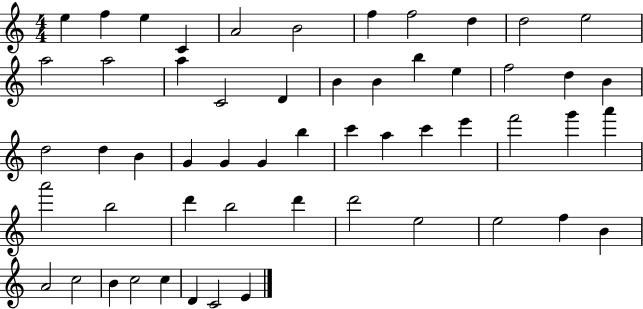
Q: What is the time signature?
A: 4/4